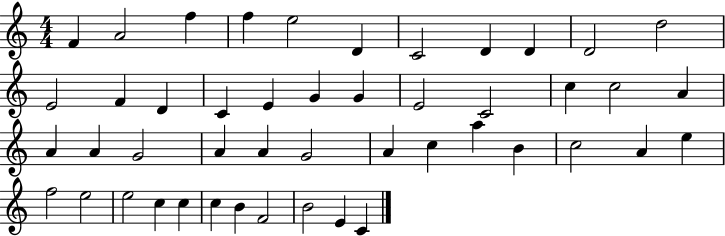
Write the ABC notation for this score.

X:1
T:
M:4/4
L:1/8
K:C
F2 A4 f2 | f2 e4 D2 | C4 D2 D2 | D4 d4 |
E4 F2 D2 | C2 E2 G2 G2 | E4 C4 | c2 c4 A2 |
A2 A2 G4 | A2 A2 G4 | A2 c2 a2 B2 | c4 A2 e2 |
f4 e4 | e4 c2 c2 | c2 B2 F4 | B4 E2 C2 |]